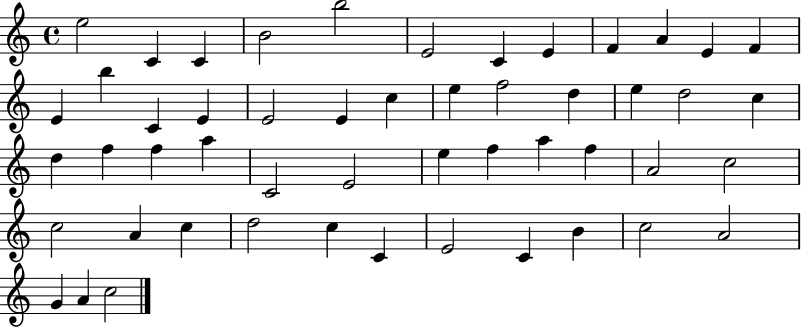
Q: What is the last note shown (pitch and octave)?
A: C5